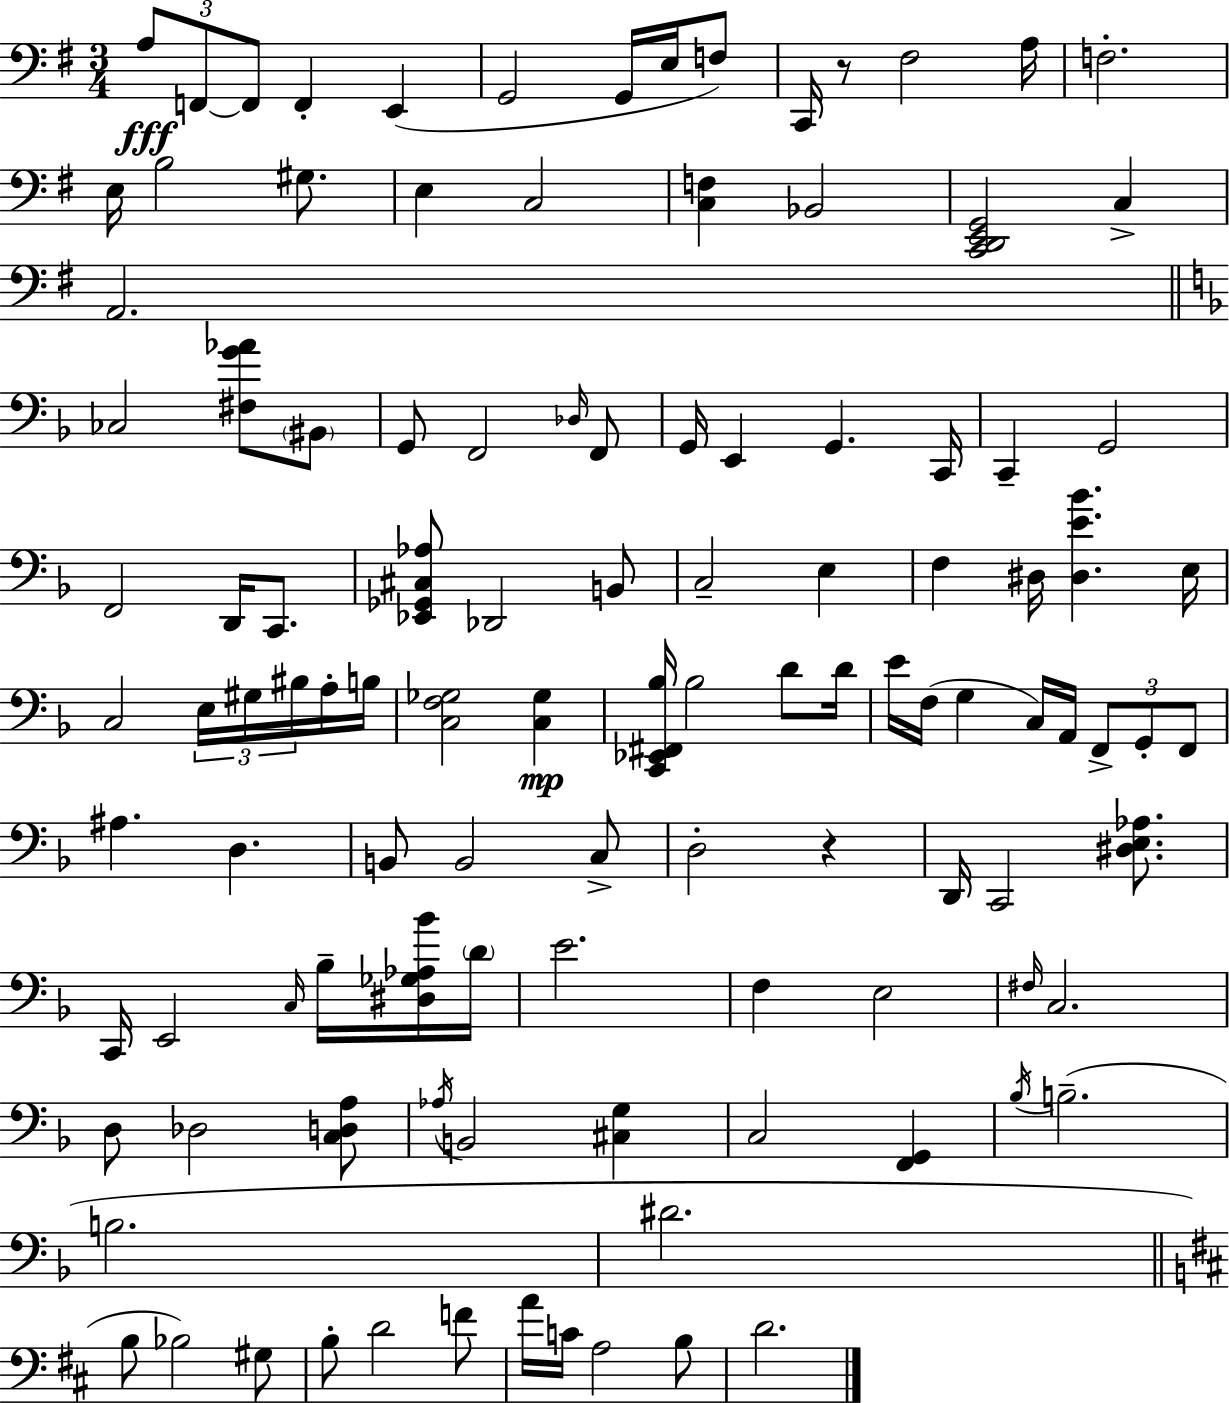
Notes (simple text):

3(A3/e F2/e F2/e) F2/q E2/q G2/h G2/s E3/s F3/e C2/s R/e F#3/h A3/s F3/h. E3/s B3/h G#3/e. E3/q C3/h [C3,F3]/q Bb2/h [C2,D2,E2,G2]/h C3/q A2/h. Cb3/h [F#3,G4,Ab4]/e B#2/e G2/e F2/h {Db3/s} F2/e G2/s E2/q G2/q. C2/s C2/q G2/h F2/h D2/s C2/e. [Eb2,Gb2,C#3,Ab3]/e Db2/h B2/e C3/h E3/q F3/q D#3/s [D#3,E4,Bb4]/q. E3/s C3/h 3(E3/s G#3/s B#3/s) A3/s B3/s [C3,F3,Gb3]/h [C3,Gb3]/q [C2,Eb2,F#2,Bb3]/s Bb3/h D4/e D4/s E4/s F3/s G3/q C3/s A2/s 3(F2/e G2/e F2/e) A#3/q. D3/q. B2/e B2/h C3/e D3/h R/q D2/s C2/h [D#3,E3,Ab3]/e. C2/s E2/h {C3/s} Bb3/s [D#3,Gb3,Ab3,Bb4]/s D4/s E4/h. F3/q E3/h {F#3/s} C3/h. D3/e Db3/h [C3,D3,A3]/e {Ab3/s} B2/h [C#3,G3]/q C3/h [F2,G2]/q {Bb3/s} B3/h. B3/h. D#4/h. B3/e Bb3/h G#3/e B3/e D4/h F4/e A4/s C4/s A3/h B3/e D4/h.